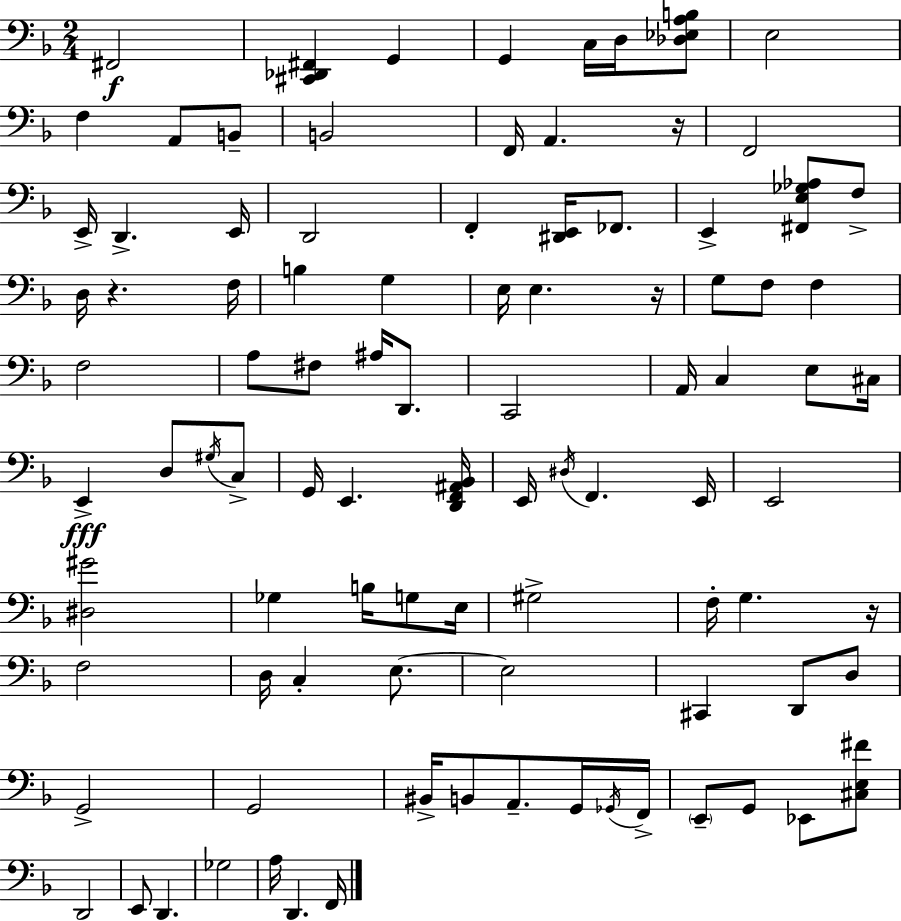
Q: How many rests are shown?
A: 4